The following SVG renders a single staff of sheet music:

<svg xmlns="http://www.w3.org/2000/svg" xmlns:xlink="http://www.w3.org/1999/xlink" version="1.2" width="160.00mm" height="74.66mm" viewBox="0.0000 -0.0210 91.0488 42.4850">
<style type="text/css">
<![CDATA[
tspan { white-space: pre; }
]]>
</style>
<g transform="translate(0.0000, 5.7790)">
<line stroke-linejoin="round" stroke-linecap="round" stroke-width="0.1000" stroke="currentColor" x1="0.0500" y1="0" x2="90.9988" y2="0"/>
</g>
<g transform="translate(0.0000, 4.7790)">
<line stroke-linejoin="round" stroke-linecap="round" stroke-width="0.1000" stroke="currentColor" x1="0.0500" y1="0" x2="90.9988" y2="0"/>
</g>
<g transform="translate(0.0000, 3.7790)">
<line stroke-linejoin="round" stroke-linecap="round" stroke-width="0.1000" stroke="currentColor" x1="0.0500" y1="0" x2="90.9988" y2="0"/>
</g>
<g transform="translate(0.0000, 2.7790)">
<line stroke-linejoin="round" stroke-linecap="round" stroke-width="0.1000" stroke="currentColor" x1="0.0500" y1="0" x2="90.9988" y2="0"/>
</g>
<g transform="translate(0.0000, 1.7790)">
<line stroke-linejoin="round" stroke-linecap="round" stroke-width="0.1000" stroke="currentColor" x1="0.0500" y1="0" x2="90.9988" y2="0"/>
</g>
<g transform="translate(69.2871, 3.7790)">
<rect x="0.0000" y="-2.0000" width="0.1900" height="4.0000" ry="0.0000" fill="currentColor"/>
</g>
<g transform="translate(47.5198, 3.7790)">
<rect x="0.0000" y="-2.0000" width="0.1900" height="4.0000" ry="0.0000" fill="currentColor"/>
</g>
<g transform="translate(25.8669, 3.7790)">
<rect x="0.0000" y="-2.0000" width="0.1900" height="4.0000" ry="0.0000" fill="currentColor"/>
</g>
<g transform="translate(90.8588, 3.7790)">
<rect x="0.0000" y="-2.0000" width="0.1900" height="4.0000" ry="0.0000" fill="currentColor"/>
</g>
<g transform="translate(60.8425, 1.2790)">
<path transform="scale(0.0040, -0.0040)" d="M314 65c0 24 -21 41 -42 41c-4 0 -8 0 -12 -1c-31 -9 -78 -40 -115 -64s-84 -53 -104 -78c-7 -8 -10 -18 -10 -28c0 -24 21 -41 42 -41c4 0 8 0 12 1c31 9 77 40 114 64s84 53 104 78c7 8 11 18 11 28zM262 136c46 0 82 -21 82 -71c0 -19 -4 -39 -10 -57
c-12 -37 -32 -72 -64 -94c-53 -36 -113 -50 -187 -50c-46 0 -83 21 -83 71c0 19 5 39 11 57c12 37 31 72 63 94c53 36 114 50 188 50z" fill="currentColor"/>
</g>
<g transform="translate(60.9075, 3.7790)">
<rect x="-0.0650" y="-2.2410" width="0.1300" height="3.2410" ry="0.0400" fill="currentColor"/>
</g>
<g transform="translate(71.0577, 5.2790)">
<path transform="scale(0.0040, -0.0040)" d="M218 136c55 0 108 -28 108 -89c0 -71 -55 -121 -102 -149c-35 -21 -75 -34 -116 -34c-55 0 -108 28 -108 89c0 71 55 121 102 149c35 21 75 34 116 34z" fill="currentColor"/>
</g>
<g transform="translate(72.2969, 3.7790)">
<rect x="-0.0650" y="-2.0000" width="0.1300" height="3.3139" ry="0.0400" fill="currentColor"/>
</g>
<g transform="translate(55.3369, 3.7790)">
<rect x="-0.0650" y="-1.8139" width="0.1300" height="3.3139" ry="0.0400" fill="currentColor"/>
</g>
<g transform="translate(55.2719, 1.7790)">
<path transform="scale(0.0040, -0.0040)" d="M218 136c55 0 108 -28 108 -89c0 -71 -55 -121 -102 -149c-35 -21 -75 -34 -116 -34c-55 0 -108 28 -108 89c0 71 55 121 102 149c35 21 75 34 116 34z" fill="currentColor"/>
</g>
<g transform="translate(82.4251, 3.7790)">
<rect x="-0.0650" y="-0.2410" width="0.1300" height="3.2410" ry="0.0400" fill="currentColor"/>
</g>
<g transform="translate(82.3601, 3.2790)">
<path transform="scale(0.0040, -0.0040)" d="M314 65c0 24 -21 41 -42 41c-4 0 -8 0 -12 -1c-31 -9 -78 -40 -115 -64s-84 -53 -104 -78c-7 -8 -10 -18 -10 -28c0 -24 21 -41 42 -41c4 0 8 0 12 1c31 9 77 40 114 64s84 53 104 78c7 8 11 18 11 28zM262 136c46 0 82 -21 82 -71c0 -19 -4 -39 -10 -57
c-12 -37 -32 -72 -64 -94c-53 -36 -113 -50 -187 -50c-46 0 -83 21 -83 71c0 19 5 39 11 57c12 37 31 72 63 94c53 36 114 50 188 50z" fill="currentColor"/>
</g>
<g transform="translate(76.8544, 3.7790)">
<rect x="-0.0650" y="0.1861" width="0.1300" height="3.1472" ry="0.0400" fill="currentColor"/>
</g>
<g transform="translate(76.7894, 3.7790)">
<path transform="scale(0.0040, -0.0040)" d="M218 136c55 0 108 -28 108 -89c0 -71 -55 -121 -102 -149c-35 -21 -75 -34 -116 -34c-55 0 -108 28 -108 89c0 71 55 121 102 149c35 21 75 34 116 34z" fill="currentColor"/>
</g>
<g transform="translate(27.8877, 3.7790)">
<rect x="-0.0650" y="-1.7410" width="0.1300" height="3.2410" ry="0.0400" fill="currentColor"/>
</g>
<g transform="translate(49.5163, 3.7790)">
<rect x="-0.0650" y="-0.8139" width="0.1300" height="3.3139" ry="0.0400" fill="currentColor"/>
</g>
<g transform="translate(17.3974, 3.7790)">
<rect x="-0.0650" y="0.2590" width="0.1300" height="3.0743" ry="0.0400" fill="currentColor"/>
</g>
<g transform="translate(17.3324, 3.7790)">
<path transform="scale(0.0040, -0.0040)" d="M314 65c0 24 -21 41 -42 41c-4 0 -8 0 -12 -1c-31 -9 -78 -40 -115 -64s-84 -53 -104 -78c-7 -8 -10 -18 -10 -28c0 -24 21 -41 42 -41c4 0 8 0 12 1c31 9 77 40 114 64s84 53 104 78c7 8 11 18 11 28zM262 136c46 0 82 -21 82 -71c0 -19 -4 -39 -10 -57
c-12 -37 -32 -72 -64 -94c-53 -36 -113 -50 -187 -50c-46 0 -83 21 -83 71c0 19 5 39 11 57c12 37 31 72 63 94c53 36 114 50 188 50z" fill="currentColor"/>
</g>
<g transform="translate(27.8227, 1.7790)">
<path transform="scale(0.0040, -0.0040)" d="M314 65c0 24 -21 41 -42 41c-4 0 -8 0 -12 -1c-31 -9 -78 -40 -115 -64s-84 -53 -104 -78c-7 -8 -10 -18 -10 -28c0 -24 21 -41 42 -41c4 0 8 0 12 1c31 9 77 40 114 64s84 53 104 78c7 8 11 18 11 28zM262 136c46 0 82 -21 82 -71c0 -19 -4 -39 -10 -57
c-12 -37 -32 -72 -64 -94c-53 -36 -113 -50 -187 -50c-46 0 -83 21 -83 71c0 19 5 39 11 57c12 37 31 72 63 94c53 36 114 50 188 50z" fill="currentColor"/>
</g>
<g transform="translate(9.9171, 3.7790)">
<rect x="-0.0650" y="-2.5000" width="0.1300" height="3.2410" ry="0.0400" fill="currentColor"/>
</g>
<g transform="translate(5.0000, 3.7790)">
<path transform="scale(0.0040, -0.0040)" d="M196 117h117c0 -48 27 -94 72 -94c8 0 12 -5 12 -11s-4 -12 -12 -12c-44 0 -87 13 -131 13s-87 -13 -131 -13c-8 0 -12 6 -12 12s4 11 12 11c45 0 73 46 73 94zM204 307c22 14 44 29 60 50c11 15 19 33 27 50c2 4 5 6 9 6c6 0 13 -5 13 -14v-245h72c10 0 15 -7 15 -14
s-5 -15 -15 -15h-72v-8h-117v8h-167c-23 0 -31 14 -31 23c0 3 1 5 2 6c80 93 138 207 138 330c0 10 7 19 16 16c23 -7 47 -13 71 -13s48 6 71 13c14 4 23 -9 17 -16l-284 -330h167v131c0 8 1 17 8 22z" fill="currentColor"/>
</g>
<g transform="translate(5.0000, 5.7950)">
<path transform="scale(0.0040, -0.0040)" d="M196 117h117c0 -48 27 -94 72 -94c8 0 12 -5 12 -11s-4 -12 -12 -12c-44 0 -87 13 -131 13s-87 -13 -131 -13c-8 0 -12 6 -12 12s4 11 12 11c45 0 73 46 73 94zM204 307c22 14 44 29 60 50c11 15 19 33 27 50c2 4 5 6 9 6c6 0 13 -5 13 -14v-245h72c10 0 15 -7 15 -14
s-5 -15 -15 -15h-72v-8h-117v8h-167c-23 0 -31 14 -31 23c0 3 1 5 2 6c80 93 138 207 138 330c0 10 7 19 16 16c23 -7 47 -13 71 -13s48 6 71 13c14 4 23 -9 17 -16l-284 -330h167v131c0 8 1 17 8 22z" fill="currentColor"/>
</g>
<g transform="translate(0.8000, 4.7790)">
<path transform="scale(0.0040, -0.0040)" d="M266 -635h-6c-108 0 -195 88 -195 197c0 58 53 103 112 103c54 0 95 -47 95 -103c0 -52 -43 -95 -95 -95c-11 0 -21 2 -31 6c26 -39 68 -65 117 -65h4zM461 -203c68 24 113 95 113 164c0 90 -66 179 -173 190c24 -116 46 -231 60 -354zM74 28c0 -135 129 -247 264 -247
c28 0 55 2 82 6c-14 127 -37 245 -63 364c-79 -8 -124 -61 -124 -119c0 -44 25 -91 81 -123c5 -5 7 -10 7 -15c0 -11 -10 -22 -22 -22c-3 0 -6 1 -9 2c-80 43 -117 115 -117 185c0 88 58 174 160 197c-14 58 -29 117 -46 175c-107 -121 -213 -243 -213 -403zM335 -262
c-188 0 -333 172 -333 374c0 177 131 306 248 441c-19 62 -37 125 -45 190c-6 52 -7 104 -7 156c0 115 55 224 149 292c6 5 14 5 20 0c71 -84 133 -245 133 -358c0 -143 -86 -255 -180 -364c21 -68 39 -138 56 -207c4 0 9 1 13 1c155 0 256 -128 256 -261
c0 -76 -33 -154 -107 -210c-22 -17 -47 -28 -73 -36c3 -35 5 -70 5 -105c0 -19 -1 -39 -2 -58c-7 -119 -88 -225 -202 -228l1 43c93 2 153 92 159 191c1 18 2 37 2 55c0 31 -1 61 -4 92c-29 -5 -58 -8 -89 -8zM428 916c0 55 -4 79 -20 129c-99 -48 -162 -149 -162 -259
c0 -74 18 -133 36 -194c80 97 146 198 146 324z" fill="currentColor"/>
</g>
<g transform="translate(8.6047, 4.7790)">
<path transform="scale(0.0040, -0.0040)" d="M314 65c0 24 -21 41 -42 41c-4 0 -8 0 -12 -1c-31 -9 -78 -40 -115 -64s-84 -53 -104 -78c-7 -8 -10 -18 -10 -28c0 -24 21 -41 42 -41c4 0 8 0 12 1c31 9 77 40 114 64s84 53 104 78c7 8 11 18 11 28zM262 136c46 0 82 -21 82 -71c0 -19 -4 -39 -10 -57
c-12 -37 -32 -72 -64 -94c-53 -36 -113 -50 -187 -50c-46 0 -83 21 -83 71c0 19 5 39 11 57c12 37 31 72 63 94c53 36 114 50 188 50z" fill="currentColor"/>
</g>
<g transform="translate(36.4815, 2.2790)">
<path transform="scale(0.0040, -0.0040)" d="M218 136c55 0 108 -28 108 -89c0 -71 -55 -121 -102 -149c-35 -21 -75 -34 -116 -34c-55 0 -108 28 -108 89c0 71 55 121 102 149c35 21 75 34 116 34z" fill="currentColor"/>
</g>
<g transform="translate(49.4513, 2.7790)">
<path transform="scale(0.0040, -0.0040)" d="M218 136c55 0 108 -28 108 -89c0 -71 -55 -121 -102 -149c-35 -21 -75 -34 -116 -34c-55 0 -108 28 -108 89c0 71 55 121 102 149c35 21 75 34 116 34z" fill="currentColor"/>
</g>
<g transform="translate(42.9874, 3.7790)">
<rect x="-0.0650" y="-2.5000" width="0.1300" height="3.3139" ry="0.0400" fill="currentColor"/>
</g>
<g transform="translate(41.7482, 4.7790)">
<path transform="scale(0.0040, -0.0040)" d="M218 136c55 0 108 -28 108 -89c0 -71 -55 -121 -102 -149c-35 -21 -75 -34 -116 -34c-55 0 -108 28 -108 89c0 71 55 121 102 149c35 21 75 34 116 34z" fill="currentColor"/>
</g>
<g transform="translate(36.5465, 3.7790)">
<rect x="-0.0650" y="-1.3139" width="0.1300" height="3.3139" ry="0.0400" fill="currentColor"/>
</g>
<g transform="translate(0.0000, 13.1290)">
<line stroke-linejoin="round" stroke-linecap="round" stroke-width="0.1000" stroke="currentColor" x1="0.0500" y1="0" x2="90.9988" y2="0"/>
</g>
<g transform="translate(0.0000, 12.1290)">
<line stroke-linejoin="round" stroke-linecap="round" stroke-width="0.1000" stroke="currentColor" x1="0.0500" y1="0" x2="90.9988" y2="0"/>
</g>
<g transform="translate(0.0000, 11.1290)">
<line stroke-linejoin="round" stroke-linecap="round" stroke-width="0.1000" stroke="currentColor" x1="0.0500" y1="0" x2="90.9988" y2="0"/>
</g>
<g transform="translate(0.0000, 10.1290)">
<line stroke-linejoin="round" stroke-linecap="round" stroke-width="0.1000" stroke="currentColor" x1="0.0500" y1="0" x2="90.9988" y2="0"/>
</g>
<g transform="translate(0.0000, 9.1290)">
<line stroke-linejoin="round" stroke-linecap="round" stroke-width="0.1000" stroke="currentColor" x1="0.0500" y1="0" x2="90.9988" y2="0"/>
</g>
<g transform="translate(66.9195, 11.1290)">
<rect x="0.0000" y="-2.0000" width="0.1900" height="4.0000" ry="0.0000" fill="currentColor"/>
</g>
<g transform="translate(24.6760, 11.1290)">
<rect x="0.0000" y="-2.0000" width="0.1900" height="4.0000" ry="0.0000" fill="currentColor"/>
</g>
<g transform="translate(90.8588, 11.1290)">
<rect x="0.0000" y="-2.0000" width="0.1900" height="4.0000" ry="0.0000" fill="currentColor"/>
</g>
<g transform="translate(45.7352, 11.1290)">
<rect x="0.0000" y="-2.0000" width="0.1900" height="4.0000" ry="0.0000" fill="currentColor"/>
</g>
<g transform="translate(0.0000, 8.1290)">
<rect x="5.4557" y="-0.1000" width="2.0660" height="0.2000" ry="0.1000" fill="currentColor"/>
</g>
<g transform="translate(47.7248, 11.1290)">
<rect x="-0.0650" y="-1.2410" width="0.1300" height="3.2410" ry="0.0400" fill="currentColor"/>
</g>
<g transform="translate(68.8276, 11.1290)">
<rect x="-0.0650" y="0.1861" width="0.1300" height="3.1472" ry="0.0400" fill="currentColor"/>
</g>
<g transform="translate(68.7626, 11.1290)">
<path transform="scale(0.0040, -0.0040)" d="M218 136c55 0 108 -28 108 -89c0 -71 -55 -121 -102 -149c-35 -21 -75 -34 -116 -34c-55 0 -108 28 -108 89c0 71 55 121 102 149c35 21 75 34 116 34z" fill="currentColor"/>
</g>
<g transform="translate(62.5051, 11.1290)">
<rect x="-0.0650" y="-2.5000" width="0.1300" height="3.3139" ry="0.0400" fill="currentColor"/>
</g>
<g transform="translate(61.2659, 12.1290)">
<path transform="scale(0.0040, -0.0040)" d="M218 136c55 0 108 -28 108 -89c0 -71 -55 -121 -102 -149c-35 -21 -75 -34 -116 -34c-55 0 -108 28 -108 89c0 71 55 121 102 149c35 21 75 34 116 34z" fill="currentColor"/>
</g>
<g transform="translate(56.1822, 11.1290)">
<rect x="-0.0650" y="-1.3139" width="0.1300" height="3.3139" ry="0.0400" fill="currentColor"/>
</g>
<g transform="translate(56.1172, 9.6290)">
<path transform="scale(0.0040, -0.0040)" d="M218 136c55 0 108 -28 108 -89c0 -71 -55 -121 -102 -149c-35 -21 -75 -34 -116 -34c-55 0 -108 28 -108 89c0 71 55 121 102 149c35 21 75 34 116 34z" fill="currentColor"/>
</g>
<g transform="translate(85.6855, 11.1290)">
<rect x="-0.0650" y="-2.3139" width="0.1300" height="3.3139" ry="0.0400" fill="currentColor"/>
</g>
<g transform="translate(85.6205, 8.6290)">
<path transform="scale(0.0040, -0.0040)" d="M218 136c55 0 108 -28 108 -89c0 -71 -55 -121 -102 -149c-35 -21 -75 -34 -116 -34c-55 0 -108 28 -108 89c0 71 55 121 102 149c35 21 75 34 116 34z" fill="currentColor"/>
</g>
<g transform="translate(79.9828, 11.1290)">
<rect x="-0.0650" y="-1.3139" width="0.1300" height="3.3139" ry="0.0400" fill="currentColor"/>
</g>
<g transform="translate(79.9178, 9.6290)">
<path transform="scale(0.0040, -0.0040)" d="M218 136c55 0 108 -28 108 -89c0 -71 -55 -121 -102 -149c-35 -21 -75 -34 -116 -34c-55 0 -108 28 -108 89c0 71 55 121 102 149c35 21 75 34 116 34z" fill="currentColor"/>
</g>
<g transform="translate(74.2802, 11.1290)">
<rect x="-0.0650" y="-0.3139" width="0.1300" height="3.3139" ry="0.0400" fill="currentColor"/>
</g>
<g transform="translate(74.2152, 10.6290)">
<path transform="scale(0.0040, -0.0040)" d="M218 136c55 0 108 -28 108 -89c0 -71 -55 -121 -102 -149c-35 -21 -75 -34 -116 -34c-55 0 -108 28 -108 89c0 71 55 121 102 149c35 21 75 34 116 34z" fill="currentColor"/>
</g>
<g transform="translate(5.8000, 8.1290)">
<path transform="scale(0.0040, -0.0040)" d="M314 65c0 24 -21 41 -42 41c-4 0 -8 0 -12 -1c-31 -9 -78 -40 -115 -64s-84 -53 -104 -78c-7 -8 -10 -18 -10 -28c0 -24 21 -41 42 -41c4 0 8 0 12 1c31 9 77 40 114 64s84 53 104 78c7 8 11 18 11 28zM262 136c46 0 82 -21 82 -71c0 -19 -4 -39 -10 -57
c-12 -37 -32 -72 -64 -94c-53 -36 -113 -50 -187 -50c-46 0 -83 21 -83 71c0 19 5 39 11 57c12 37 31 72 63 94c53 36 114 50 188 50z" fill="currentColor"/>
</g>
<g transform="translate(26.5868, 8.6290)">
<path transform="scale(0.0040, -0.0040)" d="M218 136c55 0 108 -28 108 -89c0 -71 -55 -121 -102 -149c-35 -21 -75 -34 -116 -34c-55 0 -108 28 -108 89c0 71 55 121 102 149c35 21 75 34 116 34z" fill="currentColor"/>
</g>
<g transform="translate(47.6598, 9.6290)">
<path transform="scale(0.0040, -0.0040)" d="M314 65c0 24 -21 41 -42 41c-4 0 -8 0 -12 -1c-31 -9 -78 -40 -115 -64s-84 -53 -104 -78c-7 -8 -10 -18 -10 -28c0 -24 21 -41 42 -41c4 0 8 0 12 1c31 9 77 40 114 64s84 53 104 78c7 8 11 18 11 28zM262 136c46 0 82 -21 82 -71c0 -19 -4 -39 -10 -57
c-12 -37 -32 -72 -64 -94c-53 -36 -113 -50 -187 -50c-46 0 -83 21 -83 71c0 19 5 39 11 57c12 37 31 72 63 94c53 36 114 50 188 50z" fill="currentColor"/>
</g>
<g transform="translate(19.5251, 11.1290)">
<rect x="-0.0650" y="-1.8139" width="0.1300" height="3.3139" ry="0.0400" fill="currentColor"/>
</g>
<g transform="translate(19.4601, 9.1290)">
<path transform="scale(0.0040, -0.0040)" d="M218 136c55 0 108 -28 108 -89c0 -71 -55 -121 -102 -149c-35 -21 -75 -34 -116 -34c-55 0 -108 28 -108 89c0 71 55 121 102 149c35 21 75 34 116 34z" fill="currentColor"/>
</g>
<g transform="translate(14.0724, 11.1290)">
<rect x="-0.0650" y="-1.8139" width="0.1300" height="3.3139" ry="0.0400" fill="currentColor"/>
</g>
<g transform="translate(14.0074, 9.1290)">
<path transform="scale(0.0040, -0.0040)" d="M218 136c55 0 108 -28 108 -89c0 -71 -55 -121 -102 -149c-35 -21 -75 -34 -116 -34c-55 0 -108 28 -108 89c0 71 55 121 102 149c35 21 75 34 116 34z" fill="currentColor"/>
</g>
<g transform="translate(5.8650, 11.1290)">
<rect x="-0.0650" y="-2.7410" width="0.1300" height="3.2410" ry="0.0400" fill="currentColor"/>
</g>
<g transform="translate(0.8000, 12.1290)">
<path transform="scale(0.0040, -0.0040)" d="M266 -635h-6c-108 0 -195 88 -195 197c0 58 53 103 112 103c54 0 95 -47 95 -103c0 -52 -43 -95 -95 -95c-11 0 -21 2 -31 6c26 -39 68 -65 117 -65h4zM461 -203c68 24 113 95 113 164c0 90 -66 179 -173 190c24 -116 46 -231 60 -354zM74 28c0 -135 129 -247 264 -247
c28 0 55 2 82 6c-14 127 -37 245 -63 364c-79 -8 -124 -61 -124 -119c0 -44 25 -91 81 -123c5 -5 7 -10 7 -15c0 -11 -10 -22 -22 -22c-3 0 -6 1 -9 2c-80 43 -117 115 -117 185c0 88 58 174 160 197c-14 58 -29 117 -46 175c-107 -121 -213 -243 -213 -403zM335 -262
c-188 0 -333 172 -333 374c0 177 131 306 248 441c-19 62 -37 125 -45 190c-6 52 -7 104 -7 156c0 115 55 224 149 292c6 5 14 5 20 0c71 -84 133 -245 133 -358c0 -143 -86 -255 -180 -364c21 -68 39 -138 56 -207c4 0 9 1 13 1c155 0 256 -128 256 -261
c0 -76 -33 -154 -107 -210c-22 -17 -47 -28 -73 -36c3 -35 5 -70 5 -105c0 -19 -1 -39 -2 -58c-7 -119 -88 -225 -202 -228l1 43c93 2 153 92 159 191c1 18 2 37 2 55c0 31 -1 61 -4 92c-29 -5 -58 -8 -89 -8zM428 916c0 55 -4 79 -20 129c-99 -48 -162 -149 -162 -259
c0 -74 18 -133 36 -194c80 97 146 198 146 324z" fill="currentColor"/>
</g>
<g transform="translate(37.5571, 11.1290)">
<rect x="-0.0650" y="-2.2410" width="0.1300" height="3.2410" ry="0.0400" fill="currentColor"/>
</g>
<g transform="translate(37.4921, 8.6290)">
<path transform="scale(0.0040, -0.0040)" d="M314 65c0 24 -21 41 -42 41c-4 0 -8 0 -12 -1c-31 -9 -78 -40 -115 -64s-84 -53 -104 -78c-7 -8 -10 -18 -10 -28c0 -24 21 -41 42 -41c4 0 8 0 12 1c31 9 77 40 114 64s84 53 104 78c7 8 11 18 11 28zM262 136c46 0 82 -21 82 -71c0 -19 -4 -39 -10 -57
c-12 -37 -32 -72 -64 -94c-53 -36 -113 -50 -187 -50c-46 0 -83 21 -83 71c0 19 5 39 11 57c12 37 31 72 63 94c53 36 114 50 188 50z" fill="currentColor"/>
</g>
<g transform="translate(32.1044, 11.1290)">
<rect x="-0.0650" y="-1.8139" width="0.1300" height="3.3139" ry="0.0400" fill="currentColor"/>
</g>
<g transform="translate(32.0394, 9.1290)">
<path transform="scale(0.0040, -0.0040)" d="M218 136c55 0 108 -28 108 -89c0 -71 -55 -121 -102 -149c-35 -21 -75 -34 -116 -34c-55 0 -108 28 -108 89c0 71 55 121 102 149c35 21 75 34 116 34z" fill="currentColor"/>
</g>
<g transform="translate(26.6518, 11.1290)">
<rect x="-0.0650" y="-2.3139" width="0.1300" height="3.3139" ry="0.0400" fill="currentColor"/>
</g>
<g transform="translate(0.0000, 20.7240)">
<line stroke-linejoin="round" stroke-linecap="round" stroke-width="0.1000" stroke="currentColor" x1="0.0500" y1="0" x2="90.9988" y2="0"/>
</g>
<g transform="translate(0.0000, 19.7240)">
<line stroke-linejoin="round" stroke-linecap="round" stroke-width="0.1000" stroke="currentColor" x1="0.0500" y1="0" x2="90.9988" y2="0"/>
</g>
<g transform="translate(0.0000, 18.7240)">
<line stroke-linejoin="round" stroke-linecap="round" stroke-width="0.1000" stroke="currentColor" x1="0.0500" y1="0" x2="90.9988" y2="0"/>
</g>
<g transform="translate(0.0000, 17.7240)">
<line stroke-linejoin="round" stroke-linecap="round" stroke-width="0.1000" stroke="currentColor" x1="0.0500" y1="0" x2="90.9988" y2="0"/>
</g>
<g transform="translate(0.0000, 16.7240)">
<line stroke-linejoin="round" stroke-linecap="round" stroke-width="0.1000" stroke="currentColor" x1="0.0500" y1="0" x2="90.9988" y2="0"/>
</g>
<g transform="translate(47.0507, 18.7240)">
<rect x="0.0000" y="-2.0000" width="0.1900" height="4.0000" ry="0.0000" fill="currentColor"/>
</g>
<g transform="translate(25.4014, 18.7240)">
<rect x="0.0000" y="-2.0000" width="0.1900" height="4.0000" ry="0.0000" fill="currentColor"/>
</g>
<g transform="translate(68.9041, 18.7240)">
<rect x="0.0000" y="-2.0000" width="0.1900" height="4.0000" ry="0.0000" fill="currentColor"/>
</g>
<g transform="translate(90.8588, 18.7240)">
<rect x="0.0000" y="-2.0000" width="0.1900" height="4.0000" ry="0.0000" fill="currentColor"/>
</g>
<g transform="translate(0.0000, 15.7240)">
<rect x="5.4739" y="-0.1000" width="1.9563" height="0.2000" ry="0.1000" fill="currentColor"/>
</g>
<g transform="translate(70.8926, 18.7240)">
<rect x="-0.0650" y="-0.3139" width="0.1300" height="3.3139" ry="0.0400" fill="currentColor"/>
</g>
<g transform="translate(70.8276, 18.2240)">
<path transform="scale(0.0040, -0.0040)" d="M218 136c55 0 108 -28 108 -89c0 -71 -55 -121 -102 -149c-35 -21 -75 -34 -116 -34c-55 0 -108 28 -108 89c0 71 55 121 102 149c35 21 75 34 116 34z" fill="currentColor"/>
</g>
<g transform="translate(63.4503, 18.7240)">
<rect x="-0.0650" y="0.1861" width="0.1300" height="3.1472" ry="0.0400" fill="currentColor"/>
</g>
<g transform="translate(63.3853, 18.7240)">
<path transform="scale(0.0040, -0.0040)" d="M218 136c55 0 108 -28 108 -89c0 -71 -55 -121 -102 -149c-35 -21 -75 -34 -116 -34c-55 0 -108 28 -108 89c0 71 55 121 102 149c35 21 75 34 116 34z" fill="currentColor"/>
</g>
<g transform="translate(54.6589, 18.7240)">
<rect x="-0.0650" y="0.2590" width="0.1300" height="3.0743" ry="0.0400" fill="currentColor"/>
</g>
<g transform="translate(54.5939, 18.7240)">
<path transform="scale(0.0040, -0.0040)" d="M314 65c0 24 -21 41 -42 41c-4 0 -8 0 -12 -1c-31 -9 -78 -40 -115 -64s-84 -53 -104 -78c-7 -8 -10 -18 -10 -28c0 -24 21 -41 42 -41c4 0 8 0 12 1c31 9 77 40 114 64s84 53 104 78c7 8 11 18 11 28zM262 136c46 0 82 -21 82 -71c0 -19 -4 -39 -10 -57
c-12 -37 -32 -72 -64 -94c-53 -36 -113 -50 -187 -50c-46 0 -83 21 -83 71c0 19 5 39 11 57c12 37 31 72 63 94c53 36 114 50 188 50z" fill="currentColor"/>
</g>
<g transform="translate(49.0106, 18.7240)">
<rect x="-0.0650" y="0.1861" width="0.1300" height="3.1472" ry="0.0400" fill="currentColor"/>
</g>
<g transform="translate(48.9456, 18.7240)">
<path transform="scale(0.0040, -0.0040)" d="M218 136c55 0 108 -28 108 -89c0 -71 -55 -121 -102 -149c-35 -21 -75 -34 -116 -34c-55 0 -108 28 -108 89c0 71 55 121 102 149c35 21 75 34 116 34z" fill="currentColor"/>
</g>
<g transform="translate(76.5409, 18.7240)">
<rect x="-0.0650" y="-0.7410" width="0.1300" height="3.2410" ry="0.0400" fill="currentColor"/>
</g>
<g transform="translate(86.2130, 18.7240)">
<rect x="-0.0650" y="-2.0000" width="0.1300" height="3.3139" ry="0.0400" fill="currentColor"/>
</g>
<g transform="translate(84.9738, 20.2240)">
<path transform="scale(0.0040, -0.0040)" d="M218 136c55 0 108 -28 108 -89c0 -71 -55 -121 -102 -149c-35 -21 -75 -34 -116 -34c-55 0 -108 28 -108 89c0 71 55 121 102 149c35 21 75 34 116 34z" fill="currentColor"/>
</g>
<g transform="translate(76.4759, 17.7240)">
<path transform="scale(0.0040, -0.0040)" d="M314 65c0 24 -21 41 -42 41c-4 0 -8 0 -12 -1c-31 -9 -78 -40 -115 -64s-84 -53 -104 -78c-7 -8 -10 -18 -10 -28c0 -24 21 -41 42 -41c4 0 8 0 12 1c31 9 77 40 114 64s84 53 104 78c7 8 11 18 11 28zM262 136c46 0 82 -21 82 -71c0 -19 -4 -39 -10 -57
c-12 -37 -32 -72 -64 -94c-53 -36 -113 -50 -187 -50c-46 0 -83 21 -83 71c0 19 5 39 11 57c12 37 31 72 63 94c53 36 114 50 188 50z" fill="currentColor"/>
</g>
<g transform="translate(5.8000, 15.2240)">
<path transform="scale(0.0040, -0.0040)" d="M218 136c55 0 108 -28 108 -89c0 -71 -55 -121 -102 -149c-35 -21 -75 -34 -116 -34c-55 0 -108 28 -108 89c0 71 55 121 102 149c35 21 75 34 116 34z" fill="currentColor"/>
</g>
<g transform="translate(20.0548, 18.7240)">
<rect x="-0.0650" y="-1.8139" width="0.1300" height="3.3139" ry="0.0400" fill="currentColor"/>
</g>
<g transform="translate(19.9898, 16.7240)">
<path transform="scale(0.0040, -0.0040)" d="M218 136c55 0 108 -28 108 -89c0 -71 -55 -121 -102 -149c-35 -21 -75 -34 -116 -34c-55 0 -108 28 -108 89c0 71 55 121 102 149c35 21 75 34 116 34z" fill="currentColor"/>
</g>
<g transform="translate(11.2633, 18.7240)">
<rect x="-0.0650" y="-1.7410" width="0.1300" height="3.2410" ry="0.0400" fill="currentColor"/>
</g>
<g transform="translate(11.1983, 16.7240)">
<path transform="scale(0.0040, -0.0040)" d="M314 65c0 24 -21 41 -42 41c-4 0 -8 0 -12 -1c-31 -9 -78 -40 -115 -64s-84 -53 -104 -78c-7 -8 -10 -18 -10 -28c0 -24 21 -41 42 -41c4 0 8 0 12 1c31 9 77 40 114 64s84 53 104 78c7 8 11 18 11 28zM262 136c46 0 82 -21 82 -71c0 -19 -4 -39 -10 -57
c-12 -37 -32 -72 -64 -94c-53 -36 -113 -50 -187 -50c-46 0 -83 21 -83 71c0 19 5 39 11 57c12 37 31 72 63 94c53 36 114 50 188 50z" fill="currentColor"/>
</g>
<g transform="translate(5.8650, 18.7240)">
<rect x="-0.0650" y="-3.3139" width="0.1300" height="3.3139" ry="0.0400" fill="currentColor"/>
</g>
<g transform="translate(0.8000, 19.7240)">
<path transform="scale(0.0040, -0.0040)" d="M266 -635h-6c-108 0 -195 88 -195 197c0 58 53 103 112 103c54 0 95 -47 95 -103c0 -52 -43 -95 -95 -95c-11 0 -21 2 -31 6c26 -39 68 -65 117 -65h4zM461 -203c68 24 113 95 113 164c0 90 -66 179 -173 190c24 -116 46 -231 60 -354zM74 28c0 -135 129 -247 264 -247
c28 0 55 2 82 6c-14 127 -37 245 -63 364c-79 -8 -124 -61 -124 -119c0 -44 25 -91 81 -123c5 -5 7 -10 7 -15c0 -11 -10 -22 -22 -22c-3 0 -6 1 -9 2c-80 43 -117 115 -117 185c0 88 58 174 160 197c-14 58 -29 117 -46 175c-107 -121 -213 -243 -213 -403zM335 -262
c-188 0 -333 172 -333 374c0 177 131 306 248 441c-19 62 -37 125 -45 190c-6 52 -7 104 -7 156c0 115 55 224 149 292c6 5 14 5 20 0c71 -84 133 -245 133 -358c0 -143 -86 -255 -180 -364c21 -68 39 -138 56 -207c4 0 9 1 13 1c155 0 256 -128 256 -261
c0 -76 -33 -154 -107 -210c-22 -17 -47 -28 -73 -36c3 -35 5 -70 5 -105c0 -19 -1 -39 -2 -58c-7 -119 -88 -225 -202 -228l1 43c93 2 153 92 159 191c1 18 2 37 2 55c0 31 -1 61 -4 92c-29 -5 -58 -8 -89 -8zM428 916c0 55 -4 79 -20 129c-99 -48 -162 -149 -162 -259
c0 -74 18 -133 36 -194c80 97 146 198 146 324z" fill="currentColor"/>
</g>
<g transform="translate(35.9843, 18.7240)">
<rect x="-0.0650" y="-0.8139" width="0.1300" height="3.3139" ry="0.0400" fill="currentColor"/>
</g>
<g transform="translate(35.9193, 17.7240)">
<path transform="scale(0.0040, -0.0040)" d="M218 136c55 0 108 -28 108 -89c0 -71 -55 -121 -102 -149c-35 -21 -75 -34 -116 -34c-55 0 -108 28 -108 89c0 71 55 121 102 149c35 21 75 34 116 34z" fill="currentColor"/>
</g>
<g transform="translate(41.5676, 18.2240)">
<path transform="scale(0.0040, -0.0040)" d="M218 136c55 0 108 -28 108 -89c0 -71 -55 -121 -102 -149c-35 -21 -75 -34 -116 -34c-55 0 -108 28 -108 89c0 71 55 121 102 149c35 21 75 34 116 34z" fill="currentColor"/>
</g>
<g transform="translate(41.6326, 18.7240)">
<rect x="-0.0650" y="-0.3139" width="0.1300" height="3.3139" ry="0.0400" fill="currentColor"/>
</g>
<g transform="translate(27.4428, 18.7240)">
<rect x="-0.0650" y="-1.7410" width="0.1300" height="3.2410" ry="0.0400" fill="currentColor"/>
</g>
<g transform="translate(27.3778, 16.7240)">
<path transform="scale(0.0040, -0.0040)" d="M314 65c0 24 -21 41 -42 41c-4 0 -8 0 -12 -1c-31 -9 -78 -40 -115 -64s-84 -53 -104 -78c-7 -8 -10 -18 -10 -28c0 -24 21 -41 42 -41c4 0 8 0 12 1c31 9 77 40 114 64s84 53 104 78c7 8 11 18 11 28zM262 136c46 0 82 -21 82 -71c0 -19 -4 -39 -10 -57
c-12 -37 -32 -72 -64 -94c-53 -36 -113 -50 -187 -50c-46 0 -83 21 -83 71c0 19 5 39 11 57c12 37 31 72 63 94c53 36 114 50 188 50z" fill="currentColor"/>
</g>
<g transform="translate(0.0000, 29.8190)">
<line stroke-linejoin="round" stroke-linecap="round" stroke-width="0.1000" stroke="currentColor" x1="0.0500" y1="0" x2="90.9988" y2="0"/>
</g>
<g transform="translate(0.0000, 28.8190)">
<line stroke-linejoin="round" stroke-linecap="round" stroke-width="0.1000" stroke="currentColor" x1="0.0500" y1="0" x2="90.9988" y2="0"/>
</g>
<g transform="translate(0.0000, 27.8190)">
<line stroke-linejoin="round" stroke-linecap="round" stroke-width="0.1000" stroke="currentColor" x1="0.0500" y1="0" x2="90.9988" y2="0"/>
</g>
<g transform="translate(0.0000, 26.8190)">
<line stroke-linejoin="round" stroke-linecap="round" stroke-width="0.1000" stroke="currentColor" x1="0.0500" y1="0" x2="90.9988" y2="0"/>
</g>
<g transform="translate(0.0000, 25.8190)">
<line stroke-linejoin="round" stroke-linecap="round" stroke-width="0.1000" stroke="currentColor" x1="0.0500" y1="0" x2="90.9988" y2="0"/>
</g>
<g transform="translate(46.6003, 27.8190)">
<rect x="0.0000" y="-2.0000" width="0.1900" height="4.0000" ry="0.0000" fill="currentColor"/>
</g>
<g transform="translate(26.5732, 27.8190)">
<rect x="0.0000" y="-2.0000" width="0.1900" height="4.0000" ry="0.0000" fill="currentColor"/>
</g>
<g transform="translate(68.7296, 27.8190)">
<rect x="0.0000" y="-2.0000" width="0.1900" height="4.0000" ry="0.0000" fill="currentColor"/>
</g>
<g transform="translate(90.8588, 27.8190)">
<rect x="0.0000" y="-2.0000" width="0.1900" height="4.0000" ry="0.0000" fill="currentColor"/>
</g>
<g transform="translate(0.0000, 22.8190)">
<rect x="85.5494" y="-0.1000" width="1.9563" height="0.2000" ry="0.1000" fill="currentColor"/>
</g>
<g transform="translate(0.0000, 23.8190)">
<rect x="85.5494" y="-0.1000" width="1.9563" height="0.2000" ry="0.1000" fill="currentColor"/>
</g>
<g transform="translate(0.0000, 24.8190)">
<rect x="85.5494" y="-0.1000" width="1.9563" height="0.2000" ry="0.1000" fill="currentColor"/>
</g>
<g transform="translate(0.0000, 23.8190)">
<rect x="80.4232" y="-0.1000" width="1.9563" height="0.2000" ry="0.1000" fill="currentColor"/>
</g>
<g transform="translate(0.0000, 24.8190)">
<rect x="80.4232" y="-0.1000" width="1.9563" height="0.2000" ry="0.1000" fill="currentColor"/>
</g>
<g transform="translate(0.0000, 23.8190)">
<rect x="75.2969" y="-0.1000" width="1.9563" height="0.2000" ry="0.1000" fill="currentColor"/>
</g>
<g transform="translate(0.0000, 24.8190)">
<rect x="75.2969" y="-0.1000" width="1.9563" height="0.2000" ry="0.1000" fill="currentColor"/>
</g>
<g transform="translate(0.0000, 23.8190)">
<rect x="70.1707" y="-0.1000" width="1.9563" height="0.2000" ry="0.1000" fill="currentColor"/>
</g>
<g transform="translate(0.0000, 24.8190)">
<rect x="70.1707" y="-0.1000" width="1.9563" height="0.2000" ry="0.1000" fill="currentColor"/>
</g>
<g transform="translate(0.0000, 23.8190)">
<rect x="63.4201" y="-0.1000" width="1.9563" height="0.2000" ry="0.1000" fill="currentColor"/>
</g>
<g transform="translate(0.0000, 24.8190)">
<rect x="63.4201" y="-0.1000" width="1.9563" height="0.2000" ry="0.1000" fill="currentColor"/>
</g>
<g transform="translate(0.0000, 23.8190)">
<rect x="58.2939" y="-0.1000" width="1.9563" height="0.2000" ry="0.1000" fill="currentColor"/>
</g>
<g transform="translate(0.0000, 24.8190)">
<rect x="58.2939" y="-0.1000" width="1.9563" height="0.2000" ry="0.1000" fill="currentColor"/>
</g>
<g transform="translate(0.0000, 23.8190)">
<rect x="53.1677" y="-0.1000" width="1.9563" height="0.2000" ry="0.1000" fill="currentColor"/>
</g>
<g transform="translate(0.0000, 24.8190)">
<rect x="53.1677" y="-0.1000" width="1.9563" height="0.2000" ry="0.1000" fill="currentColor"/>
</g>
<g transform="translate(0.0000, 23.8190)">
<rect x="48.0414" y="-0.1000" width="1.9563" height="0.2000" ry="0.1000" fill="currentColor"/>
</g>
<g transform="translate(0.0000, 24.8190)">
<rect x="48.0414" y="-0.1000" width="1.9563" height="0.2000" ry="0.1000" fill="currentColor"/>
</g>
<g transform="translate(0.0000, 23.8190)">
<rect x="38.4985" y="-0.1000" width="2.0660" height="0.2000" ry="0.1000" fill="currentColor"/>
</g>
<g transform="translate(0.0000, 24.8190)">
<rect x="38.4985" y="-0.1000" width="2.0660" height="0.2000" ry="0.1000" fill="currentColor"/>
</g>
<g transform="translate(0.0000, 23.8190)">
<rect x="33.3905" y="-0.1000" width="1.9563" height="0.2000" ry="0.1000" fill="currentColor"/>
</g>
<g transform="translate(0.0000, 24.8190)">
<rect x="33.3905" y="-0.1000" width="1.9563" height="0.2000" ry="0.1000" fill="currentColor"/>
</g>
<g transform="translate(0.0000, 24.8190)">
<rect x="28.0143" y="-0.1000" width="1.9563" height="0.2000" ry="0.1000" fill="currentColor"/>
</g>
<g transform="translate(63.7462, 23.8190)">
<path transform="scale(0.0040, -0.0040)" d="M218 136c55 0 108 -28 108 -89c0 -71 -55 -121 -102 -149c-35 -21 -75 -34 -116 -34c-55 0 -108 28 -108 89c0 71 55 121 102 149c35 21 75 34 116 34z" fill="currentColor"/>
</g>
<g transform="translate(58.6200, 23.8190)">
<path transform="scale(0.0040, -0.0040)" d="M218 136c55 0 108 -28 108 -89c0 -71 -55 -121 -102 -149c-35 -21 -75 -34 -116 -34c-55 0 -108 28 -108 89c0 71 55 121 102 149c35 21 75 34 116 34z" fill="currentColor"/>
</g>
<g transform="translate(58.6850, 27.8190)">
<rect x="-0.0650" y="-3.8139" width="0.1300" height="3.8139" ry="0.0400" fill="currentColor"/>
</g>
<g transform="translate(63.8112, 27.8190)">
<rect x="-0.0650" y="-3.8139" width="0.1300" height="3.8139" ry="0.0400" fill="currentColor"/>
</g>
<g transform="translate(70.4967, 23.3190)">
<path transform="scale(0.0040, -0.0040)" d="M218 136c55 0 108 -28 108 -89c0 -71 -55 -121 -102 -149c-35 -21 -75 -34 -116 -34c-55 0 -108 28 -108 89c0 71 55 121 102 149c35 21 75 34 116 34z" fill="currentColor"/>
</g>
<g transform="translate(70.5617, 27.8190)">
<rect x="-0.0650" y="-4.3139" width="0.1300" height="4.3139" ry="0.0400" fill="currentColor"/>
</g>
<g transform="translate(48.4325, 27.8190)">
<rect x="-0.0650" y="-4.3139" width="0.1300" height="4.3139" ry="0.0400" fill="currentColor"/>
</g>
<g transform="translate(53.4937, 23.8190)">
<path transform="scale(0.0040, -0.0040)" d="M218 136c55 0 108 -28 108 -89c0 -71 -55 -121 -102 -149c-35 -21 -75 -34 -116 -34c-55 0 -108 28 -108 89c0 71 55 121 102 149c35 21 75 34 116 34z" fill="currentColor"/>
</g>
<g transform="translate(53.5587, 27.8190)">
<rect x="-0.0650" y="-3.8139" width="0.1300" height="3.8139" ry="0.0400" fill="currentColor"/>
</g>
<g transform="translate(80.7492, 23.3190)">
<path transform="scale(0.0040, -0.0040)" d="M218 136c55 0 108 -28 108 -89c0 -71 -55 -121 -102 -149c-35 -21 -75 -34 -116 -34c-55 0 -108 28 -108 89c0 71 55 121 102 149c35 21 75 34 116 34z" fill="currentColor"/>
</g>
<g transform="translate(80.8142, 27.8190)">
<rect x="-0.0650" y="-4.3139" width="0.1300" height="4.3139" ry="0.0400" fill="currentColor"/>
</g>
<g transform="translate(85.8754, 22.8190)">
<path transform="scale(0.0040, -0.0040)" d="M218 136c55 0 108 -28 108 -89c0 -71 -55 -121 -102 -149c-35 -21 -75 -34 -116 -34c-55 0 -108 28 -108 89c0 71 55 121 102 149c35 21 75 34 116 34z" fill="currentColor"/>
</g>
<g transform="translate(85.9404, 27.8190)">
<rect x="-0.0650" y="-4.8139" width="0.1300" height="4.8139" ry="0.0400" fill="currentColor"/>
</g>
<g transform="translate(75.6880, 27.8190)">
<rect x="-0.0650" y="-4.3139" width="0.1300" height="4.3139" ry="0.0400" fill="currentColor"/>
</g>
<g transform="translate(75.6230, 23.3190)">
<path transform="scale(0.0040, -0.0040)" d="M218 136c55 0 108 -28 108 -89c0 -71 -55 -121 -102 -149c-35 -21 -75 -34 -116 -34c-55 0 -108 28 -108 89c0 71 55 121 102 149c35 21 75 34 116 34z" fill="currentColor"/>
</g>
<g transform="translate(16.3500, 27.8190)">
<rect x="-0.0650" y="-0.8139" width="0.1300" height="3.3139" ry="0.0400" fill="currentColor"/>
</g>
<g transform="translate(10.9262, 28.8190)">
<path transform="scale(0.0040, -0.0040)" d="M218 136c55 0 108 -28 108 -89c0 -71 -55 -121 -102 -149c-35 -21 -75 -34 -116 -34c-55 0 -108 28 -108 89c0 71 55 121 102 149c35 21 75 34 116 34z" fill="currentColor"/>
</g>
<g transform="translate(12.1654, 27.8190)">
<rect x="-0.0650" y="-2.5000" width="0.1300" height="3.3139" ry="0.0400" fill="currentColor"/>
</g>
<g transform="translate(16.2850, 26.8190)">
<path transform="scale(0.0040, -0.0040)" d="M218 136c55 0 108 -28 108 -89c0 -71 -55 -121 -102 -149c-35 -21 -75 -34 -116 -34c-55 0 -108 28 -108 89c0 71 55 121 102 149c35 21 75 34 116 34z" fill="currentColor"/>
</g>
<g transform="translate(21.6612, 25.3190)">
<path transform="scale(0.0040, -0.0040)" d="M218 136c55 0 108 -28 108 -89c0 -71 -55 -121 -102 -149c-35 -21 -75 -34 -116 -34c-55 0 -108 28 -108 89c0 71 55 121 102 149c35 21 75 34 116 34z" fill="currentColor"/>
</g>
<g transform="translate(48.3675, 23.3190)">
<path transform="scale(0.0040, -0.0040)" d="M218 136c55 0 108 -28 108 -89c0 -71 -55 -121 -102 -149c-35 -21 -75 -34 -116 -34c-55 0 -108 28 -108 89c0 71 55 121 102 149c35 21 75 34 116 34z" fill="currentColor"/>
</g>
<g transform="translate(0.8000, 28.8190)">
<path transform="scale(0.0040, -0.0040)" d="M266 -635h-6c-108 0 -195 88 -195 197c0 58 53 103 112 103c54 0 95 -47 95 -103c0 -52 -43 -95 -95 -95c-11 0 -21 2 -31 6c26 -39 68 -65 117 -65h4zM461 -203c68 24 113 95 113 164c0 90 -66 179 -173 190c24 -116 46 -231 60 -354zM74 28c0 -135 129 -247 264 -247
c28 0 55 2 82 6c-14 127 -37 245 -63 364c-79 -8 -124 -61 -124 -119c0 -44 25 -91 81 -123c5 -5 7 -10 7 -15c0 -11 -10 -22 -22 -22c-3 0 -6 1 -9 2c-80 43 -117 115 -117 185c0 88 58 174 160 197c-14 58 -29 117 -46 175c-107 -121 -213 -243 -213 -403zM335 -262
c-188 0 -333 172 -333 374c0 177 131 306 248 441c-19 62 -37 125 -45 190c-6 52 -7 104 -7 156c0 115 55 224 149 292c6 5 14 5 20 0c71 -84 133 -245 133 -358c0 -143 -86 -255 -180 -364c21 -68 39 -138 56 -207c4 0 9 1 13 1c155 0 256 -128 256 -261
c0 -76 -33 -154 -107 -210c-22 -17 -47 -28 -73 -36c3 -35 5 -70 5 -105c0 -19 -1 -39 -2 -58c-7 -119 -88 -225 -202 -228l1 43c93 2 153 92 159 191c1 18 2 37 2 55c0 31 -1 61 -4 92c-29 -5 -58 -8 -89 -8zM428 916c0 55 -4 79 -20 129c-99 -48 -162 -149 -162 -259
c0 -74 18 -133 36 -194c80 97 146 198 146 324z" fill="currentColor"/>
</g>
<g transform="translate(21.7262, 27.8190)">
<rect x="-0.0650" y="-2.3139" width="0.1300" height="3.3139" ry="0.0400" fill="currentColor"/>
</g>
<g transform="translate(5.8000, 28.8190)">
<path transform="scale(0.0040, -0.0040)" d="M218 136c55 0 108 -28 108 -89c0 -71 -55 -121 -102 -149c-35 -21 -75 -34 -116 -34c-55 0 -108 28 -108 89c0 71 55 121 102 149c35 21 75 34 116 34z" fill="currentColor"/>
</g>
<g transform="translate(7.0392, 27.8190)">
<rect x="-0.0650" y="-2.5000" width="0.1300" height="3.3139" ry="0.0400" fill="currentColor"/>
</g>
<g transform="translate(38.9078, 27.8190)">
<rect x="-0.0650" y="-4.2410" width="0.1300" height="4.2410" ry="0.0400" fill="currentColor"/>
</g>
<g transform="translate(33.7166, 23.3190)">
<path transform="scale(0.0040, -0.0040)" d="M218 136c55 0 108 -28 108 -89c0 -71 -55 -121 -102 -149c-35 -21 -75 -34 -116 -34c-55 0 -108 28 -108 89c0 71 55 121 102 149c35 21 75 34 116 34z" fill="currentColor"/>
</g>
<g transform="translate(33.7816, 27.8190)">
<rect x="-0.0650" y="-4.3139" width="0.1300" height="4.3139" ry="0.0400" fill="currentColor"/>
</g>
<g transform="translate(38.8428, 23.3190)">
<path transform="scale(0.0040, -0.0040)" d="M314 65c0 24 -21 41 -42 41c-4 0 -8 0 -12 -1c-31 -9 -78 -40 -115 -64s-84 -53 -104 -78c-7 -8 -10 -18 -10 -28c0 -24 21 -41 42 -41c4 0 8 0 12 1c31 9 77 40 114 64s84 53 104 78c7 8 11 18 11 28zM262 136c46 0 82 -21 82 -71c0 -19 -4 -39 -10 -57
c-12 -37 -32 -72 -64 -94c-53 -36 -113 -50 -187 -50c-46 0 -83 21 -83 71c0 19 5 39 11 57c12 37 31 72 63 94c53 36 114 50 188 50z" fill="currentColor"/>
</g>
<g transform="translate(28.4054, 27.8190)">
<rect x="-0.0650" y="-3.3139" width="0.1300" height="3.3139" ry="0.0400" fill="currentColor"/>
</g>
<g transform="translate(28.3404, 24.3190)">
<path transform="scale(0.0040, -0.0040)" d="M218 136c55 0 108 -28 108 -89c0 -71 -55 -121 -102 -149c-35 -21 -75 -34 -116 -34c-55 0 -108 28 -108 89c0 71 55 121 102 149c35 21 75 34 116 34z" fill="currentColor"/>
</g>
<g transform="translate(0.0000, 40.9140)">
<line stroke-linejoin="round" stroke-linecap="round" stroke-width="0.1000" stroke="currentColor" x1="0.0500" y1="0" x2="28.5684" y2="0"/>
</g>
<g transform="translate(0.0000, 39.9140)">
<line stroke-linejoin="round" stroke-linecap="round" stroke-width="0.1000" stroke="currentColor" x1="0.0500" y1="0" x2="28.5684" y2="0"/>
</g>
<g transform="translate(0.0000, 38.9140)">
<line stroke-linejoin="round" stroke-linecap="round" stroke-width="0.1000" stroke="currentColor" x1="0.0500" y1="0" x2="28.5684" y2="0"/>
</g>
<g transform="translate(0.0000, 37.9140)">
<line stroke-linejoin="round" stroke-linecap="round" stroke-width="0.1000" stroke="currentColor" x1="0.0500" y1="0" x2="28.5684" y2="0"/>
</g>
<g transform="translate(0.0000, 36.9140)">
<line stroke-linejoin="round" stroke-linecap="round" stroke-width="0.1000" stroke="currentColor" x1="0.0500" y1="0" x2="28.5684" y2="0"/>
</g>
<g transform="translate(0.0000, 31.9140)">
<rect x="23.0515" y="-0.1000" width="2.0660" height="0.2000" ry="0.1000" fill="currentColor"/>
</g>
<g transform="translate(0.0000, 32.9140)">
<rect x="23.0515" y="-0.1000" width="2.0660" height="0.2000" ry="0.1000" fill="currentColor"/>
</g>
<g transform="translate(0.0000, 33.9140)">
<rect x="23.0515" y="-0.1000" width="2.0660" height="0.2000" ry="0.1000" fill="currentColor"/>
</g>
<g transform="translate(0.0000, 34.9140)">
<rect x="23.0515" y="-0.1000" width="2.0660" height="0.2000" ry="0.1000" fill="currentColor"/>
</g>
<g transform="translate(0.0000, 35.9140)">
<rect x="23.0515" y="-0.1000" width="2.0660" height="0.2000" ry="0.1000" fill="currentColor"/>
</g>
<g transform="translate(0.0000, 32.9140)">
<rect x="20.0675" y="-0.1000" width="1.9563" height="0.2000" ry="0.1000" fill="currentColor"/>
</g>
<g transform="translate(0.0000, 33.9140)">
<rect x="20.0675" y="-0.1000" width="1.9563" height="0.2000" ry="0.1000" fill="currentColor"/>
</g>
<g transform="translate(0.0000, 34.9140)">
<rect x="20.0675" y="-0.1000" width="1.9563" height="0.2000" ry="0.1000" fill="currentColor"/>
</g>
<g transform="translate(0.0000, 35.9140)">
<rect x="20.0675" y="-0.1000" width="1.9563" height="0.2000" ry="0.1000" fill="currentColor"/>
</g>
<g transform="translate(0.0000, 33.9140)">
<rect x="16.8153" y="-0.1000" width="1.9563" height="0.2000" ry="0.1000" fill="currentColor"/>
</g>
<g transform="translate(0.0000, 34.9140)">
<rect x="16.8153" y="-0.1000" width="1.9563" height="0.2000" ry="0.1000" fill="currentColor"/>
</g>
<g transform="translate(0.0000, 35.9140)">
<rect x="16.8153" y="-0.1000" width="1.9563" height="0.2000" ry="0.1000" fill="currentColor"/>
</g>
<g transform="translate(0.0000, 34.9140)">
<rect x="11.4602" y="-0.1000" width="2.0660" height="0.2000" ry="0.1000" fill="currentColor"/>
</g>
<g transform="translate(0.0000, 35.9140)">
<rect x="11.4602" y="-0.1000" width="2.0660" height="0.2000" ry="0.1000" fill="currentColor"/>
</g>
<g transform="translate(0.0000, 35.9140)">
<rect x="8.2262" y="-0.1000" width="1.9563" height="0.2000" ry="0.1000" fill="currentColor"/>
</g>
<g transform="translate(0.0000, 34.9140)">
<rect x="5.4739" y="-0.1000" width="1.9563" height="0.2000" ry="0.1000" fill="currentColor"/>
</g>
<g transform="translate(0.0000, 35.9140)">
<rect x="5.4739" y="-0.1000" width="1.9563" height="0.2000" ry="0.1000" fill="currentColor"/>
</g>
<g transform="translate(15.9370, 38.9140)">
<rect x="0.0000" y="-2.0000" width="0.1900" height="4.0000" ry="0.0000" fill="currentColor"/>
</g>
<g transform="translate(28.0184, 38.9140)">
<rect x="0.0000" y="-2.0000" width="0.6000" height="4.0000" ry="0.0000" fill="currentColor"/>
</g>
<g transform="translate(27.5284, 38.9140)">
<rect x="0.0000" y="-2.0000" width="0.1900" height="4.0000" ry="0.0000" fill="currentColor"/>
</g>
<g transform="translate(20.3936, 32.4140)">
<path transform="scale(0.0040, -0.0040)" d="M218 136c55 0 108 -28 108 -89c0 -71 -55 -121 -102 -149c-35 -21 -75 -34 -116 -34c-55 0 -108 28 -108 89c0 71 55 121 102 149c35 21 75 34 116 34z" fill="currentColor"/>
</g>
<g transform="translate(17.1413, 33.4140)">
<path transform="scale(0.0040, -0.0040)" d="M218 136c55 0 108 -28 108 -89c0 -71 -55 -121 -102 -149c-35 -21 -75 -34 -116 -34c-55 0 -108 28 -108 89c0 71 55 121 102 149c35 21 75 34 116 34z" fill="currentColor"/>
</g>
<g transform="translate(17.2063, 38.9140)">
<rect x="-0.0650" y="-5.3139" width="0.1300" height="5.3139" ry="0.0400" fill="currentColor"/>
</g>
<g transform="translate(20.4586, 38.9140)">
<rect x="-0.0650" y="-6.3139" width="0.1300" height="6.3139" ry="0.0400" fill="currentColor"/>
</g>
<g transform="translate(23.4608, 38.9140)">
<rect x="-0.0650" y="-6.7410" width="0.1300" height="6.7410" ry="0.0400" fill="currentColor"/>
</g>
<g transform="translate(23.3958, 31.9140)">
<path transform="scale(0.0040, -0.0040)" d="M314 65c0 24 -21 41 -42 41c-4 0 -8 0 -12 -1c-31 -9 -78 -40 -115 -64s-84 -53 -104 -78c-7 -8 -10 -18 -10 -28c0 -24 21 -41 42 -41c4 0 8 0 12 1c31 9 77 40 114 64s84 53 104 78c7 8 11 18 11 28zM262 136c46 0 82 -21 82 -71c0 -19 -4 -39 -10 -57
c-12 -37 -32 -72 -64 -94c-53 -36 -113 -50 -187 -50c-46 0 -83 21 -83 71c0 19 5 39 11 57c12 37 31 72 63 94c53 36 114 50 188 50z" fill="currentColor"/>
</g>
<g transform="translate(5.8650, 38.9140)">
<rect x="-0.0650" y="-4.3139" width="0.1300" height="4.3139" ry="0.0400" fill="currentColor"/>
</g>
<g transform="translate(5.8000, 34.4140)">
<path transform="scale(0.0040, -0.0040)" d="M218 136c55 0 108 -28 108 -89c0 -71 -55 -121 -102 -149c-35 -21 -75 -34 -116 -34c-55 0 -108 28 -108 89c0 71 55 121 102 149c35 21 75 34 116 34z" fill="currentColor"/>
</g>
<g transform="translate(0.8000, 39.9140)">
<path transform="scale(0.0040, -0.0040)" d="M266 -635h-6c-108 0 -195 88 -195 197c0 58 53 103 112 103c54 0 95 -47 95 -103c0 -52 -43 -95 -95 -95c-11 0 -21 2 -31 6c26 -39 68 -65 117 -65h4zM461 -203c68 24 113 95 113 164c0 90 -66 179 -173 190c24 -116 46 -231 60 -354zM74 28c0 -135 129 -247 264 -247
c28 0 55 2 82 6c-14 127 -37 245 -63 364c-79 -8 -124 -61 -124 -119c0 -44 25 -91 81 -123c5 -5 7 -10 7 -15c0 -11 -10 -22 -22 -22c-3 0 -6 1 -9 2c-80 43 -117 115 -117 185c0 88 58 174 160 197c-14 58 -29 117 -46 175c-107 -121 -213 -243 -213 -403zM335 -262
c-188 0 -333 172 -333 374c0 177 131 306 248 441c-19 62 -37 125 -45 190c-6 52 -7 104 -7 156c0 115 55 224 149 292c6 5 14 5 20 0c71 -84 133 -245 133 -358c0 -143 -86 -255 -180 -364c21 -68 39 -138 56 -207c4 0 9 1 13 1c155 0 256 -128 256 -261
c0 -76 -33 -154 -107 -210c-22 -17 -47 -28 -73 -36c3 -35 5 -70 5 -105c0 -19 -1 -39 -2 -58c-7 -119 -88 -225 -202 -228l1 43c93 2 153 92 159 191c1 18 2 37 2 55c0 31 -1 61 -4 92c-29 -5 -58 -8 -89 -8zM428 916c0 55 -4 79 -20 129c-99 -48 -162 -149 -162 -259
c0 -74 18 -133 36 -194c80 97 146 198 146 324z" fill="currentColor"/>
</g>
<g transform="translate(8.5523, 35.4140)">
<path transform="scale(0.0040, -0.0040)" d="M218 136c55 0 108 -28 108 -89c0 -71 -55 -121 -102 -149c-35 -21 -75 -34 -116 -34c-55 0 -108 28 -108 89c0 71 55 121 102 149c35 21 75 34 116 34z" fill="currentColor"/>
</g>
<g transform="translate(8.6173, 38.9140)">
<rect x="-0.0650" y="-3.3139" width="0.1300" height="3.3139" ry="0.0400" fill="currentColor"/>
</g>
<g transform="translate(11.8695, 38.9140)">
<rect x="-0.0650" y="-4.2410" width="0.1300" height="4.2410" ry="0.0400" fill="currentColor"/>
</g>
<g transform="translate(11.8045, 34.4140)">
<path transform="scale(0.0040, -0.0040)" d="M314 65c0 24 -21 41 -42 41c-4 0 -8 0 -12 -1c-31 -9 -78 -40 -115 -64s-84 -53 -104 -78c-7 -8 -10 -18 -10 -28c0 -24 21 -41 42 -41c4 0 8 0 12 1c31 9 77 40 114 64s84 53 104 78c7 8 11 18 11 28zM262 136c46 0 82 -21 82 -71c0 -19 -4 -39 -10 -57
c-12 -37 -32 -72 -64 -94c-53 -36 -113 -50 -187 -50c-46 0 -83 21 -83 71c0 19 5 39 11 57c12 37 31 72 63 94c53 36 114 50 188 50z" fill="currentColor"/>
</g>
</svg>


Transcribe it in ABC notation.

X:1
T:
M:4/4
L:1/8
K:C
G4 B4 | f4 e2 G2 | d2 f2 g4 | F2 B2 c4 |
a4 f2 f2 | g2 f2 g4 | e4 e2 G2 | B2 c2 e2 g2 |
b2 f4 f2 | f4 d2 c2 | B2 B4 B2 | c2 d4 F2 |
G2 G2 d2 g2 | b2 d'2 d'4 | d'2 c'2 c'2 c'2 | d'2 d'2 d'2 e'2 |
d'2 b2 d'4 | f'2 a'2 b'4 |]